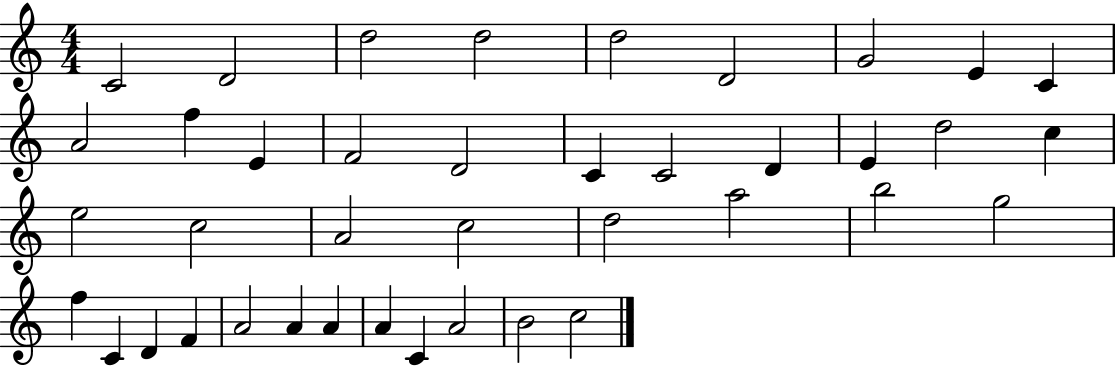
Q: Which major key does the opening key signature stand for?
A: C major